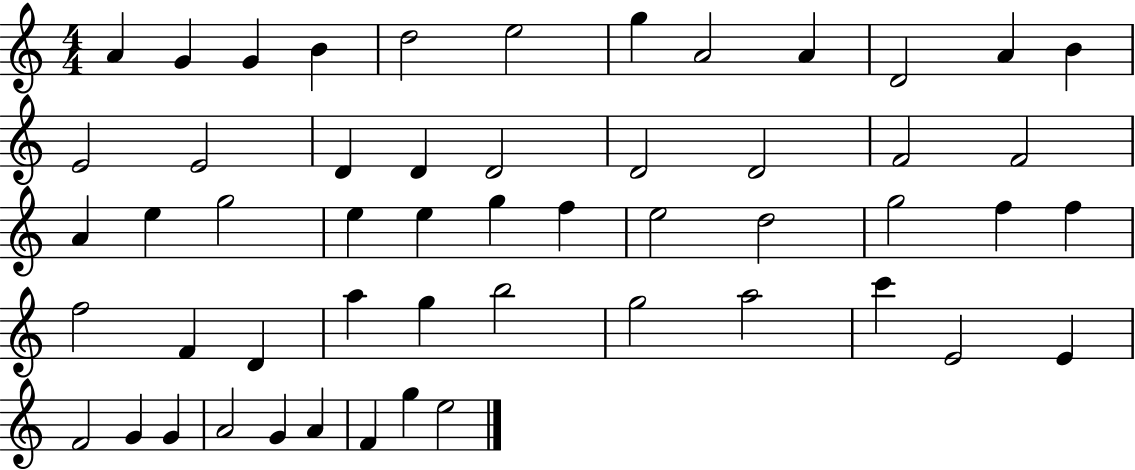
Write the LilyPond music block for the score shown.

{
  \clef treble
  \numericTimeSignature
  \time 4/4
  \key c \major
  a'4 g'4 g'4 b'4 | d''2 e''2 | g''4 a'2 a'4 | d'2 a'4 b'4 | \break e'2 e'2 | d'4 d'4 d'2 | d'2 d'2 | f'2 f'2 | \break a'4 e''4 g''2 | e''4 e''4 g''4 f''4 | e''2 d''2 | g''2 f''4 f''4 | \break f''2 f'4 d'4 | a''4 g''4 b''2 | g''2 a''2 | c'''4 e'2 e'4 | \break f'2 g'4 g'4 | a'2 g'4 a'4 | f'4 g''4 e''2 | \bar "|."
}